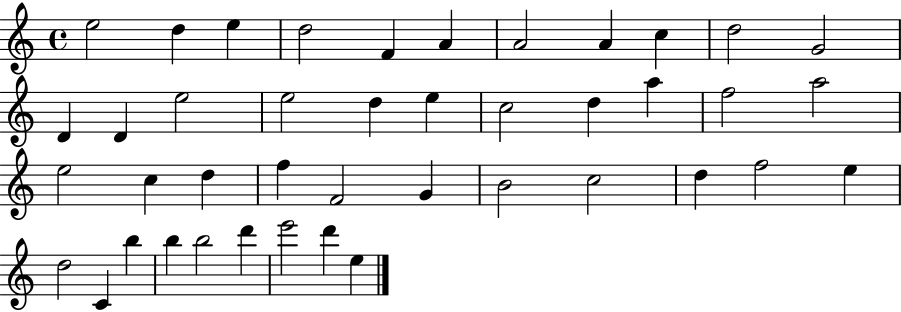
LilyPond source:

{
  \clef treble
  \time 4/4
  \defaultTimeSignature
  \key c \major
  e''2 d''4 e''4 | d''2 f'4 a'4 | a'2 a'4 c''4 | d''2 g'2 | \break d'4 d'4 e''2 | e''2 d''4 e''4 | c''2 d''4 a''4 | f''2 a''2 | \break e''2 c''4 d''4 | f''4 f'2 g'4 | b'2 c''2 | d''4 f''2 e''4 | \break d''2 c'4 b''4 | b''4 b''2 d'''4 | e'''2 d'''4 e''4 | \bar "|."
}